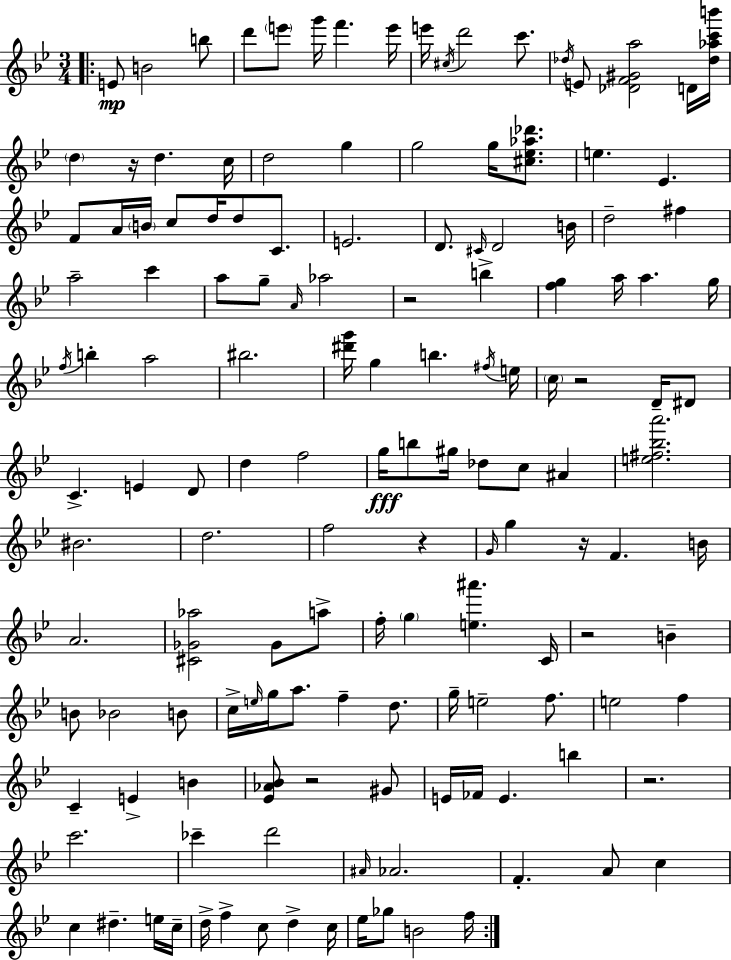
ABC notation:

X:1
T:
M:3/4
L:1/8
K:Bb
|: !mp!=E =B4 =b | d' =e' g'/2 f'3 =e'/2 | =e'/2 {/^c/2} d'4 =c'3/2 | {/_d/2} =E [_DF^Ga]4 =D/2 [_d_ac'=b']/2 |
d2 z/2 d3 c/2 | d4 g2 | g4 g/2 [^ce_a_d']3/2 | =e3 _E3 |
F A/2 =B/2 c d/2 d C3/2 | =E6 | D3/2 {^C/2} D4 =B/2 | !tenuto!d4 ^f2 |
!tenuto!a4 c'2 | a !tenuto!g {A/2} _a4 | z4 !accent!=b2 | [fg]2 a/2 a3 g/2 |
{/f/2} .=b2 a4 | ^b6 | [^d'g']/2 g2 =b3 {/^f/2} =e/2 | c/2 z4 !tenuto!D/2 ^D |
!accent!C3 =E2 D | d2 f4 | !fff!g/2 =b ^g/2 _d c ^A2 | [=e^fba']6 |
^B6 | d6 | f4 z2 | {G/2} g2 z/2 F3 =B/2 |
A6 | [^C_G_a]4 _G !accent!=a | .f/2 g2 [=e^a']3 C/2 | z4 !tenuto!=B2 |
=B _B4 =B | !accent!c/2 {=e/2} g/2 a3/2 !tenuto!f2 d3/2 | !tenuto!g/2 !tenuto!=e4 f3/2 | =e4 f2 |
!tenuto!C2 !accent!=E2 =B2 | [E_AB] z4 ^G | =E/2 _F/2 =E3 =b2 | z6 |
c'6 | !tenuto!_c'2 d'4 | {^A/2} _A6 | .F3 A c2 |
c2 !tenuto!^d3 =e/2 !tenuto!c/2 | !accent!d/2 !accent!f2 c !accent!d2 c/2 | e/2 _g =B4 f/2 :|